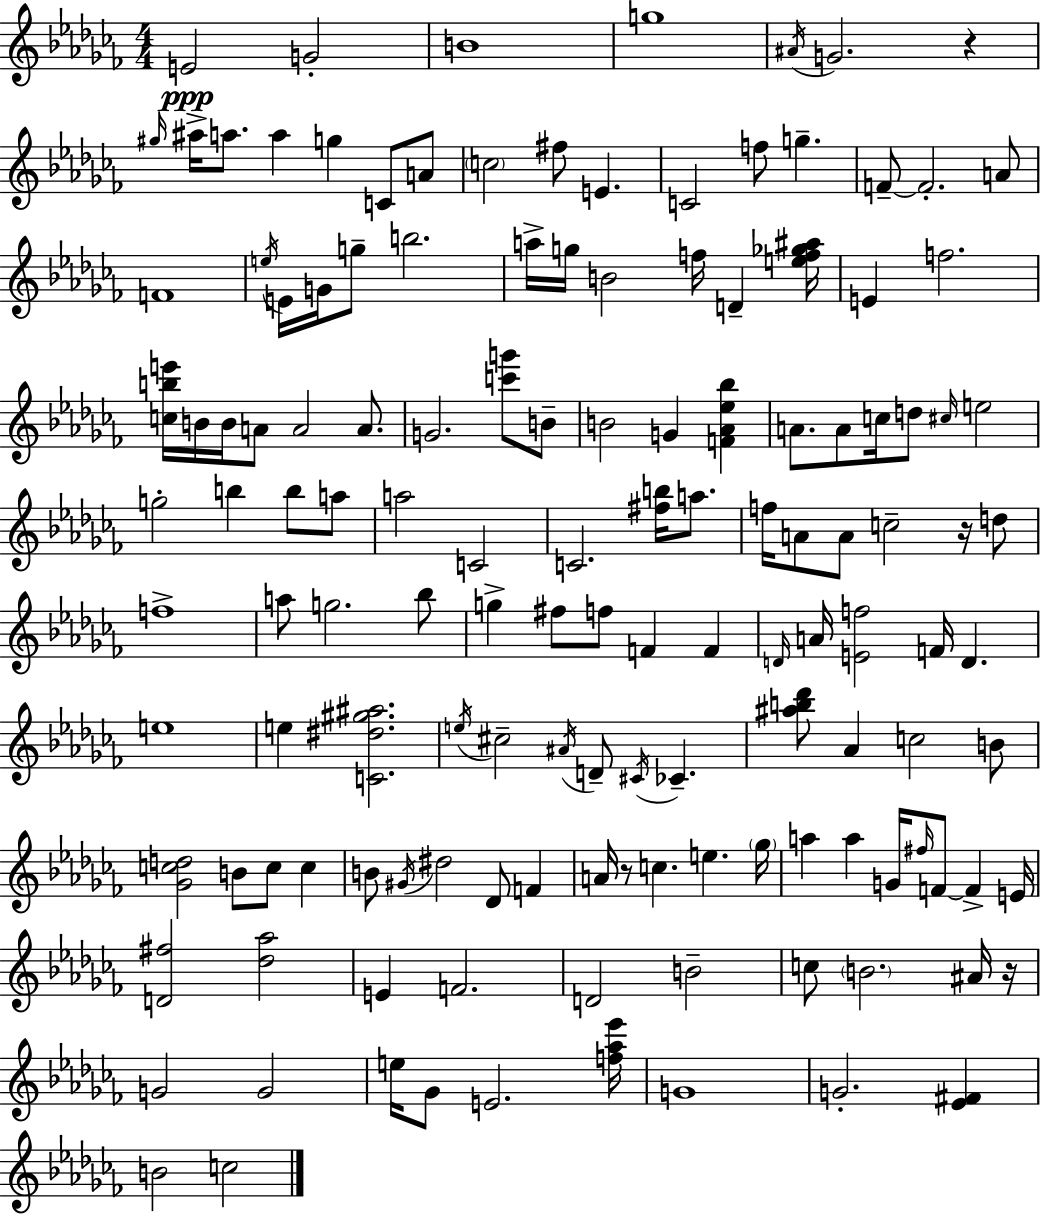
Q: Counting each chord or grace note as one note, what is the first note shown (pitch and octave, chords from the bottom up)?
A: E4